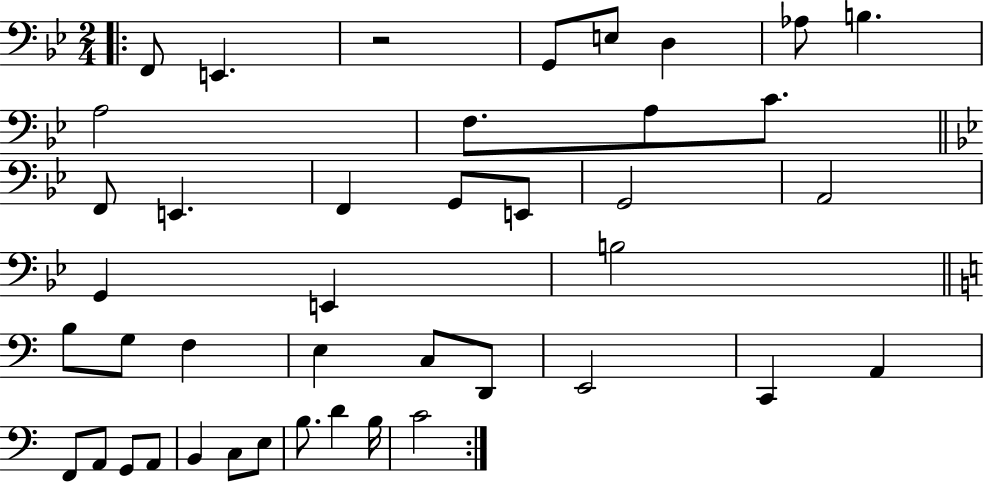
F2/e E2/q. R/h G2/e E3/e D3/q Ab3/e B3/q. A3/h F3/e. A3/e C4/e. F2/e E2/q. F2/q G2/e E2/e G2/h A2/h G2/q E2/q B3/h B3/e G3/e F3/q E3/q C3/e D2/e E2/h C2/q A2/q F2/e A2/e G2/e A2/e B2/q C3/e E3/e B3/e. D4/q B3/s C4/h